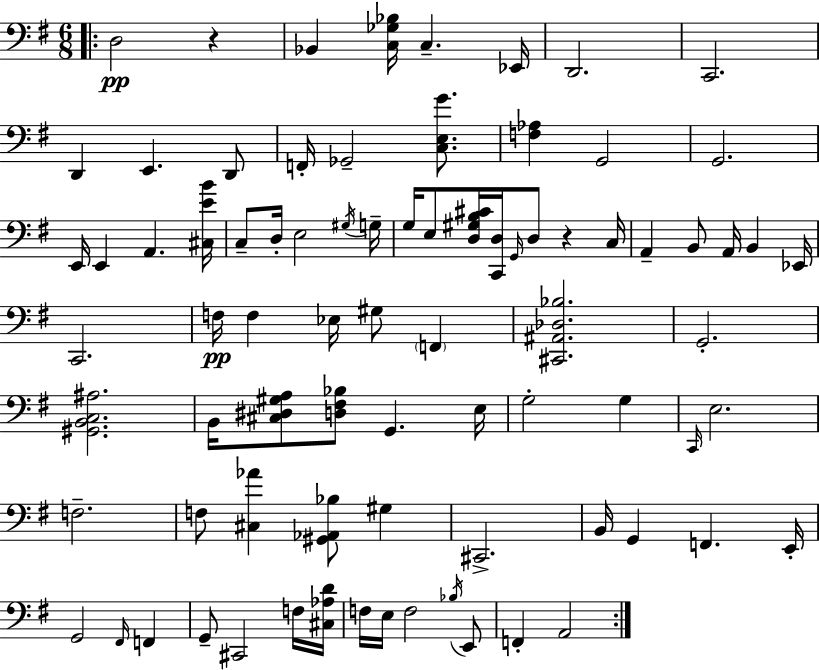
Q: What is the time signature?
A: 6/8